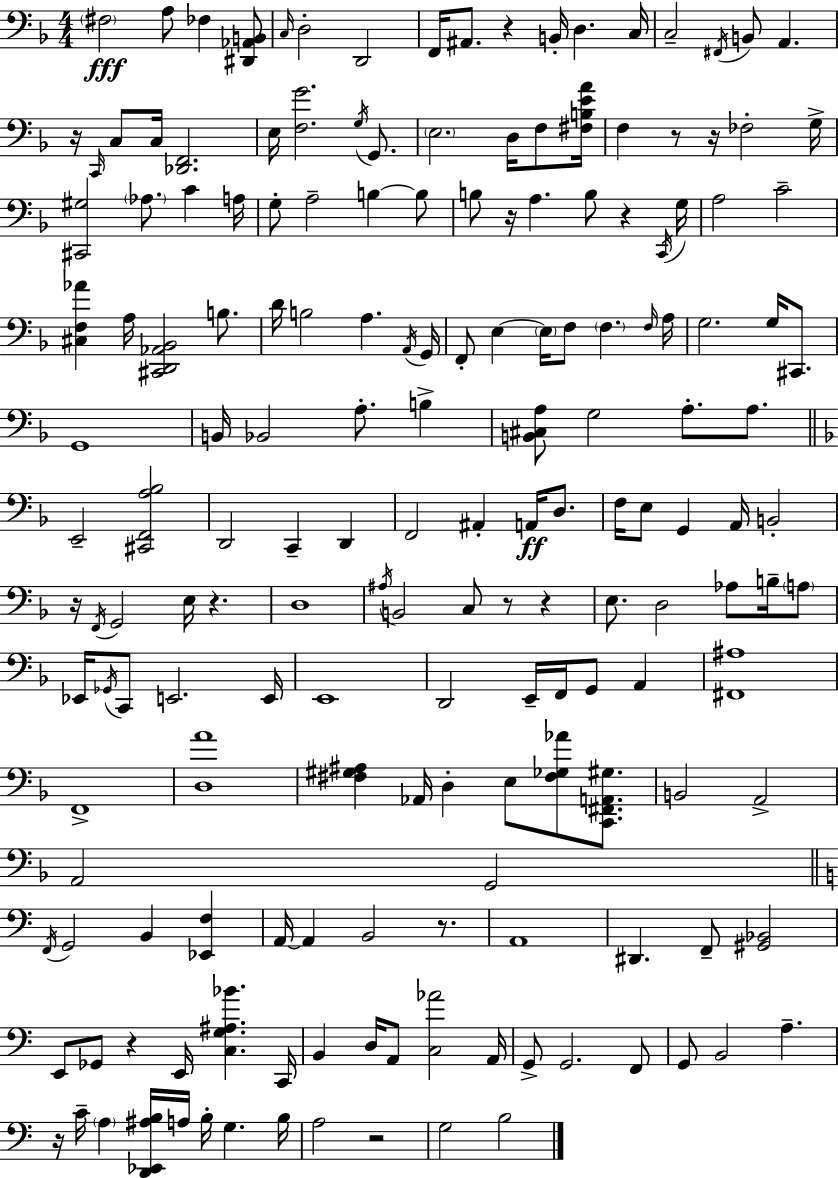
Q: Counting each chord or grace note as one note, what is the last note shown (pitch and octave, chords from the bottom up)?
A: B3